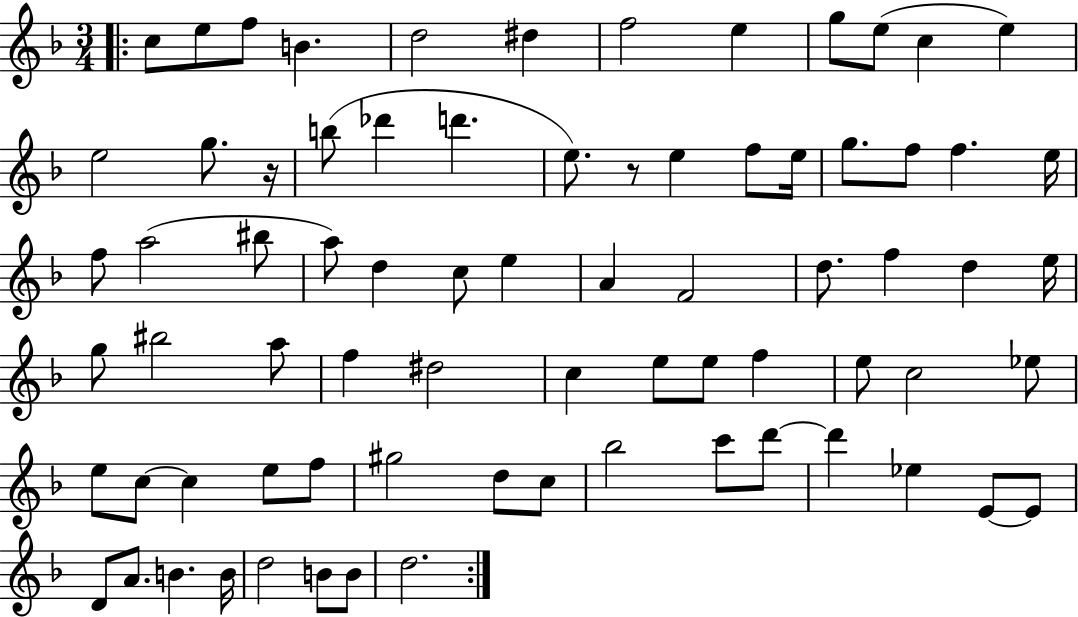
X:1
T:
M:3/4
L:1/8
K:F
|: c e f =B3 | d4 ^d2 | f4 e2 | g (e c2 e2) |
e4 g3/2 z/2 | (=b _d'2 =d'3 | e3/2) z e2 f e/2 | g3/2 f f3 e/2 |
f (a4 ^b | a) d2 c e2 | A2 F4 | d3/2 f2 d2 e/2 |
g ^b4 a | f2 ^d4 | c2 e e f2 | e c4 _e |
e c- c2 e f | ^g4 d c | b4 c' d'- | d'2 _e2 =E- =E |
D A3/2 =B3 =B/2 | d4 =B =B | d6 :|